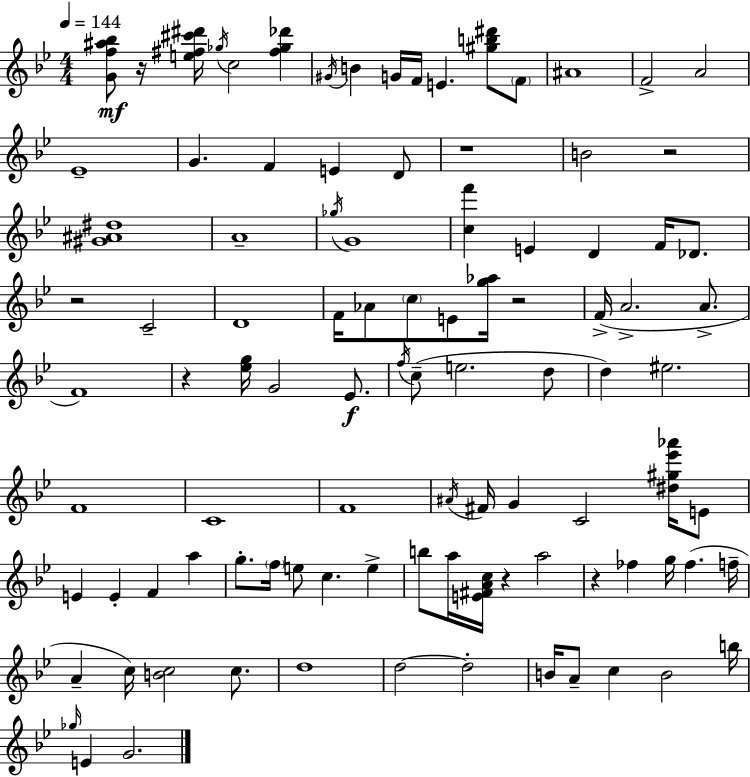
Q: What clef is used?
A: treble